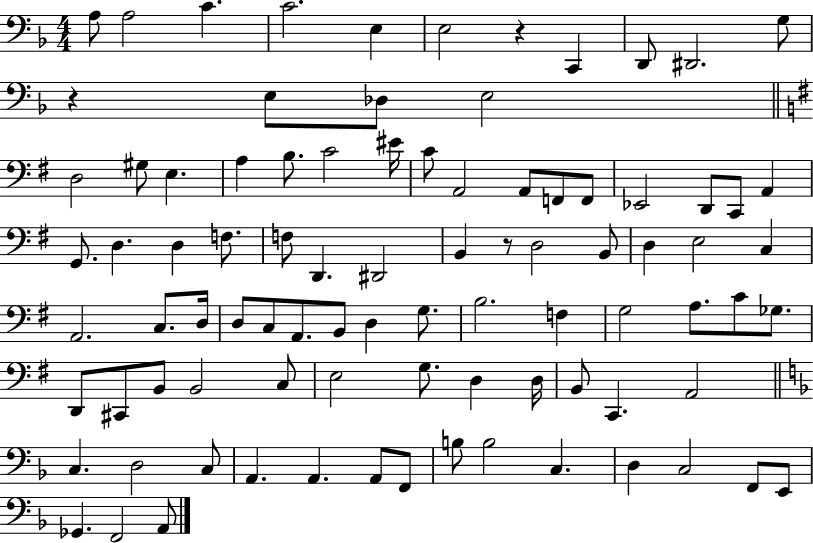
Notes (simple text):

A3/e A3/h C4/q. C4/h. E3/q E3/h R/q C2/q D2/e D#2/h. G3/e R/q E3/e Db3/e E3/h D3/h G#3/e E3/q. A3/q B3/e. C4/h E#4/s C4/e A2/h A2/e F2/e F2/e Eb2/h D2/e C2/e A2/q G2/e. D3/q. D3/q F3/e. F3/e D2/q. D#2/h B2/q R/e D3/h B2/e D3/q E3/h C3/q A2/h. C3/e. D3/s D3/e C3/e A2/e. B2/e D3/q G3/e. B3/h. F3/q G3/h A3/e. C4/e Gb3/e. D2/e C#2/e B2/e B2/h C3/e E3/h G3/e. D3/q D3/s B2/e C2/q. A2/h C3/q. D3/h C3/e A2/q. A2/q. A2/e F2/e B3/e B3/h C3/q. D3/q C3/h F2/e E2/e Gb2/q. F2/h A2/e